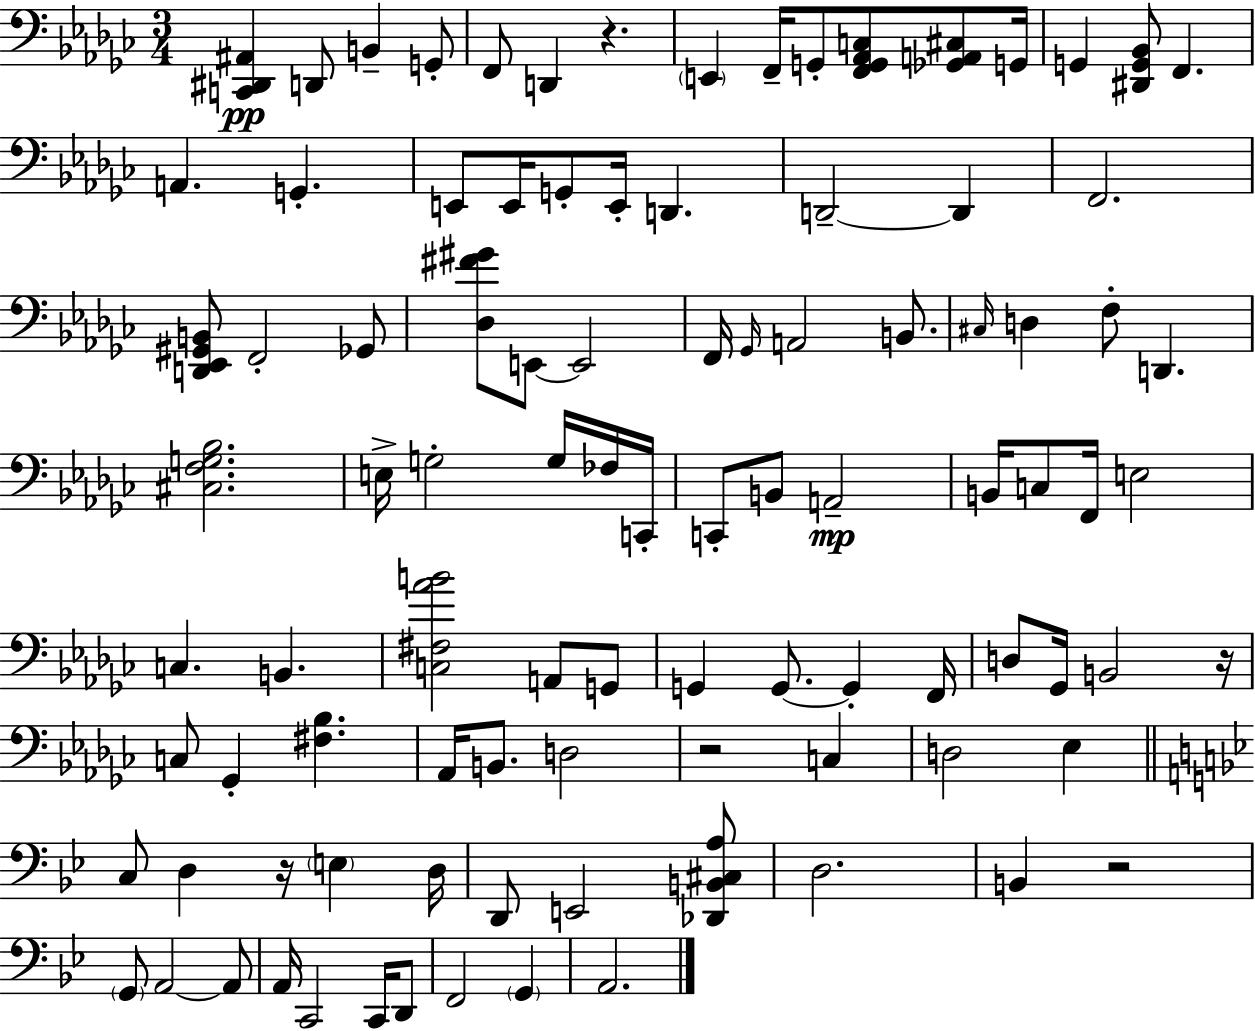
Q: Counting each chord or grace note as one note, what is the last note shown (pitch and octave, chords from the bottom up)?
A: A2